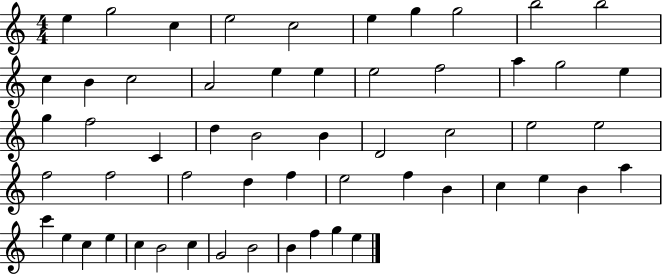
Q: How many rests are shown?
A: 0